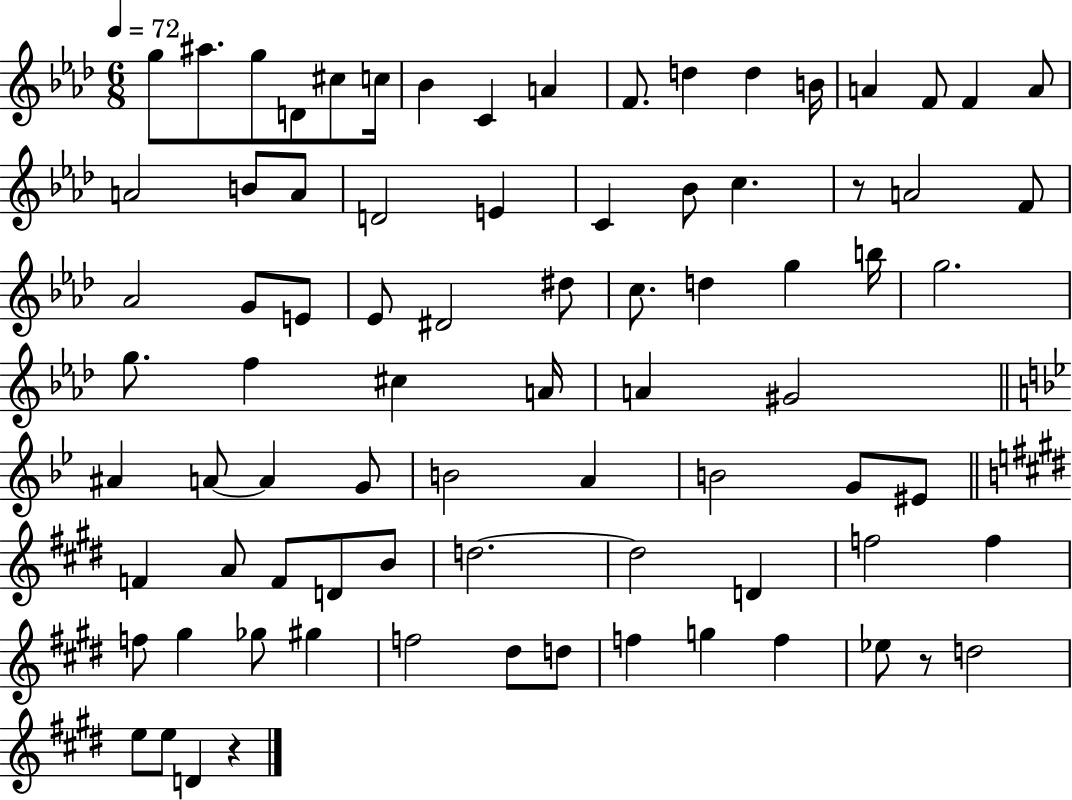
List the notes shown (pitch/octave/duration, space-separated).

G5/e A#5/e. G5/e D4/e C#5/e C5/s Bb4/q C4/q A4/q F4/e. D5/q D5/q B4/s A4/q F4/e F4/q A4/e A4/h B4/e A4/e D4/h E4/q C4/q Bb4/e C5/q. R/e A4/h F4/e Ab4/h G4/e E4/e Eb4/e D#4/h D#5/e C5/e. D5/q G5/q B5/s G5/h. G5/e. F5/q C#5/q A4/s A4/q G#4/h A#4/q A4/e A4/q G4/e B4/h A4/q B4/h G4/e E#4/e F4/q A4/e F4/e D4/e B4/e D5/h. D5/h D4/q F5/h F5/q F5/e G#5/q Gb5/e G#5/q F5/h D#5/e D5/e F5/q G5/q F5/q Eb5/e R/e D5/h E5/e E5/e D4/q R/q